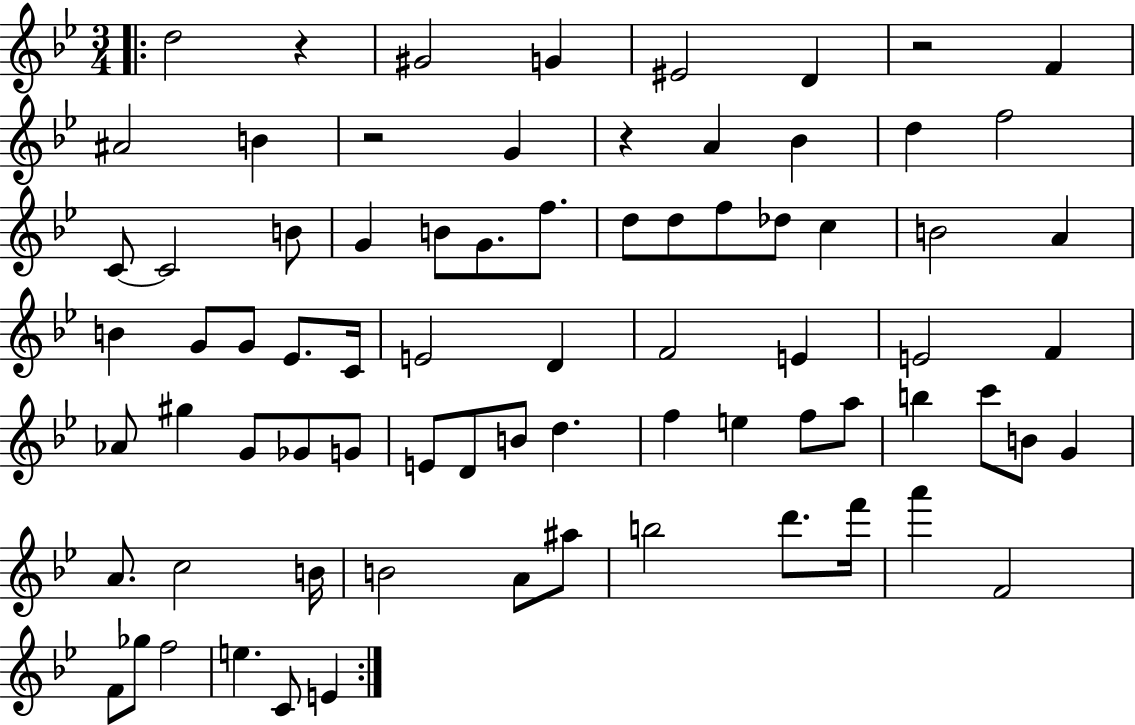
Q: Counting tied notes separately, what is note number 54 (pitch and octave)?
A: B4